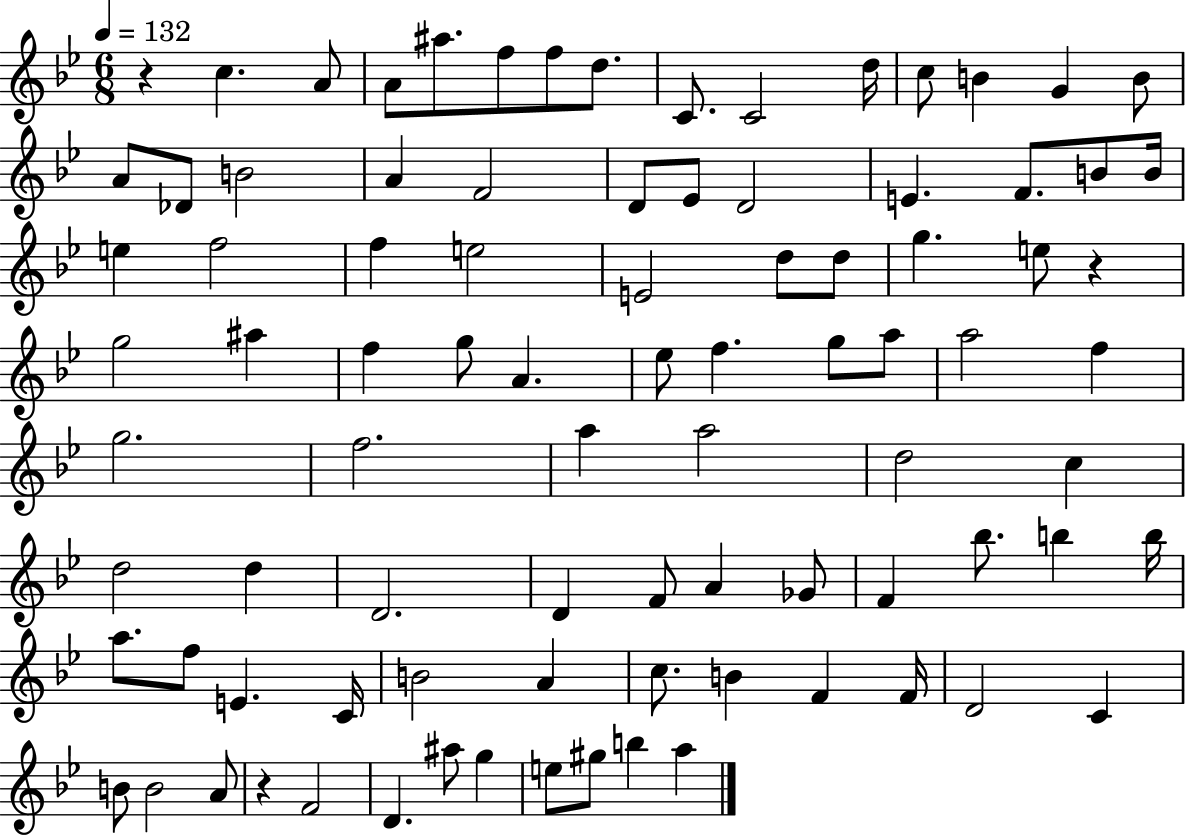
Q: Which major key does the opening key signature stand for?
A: Bb major